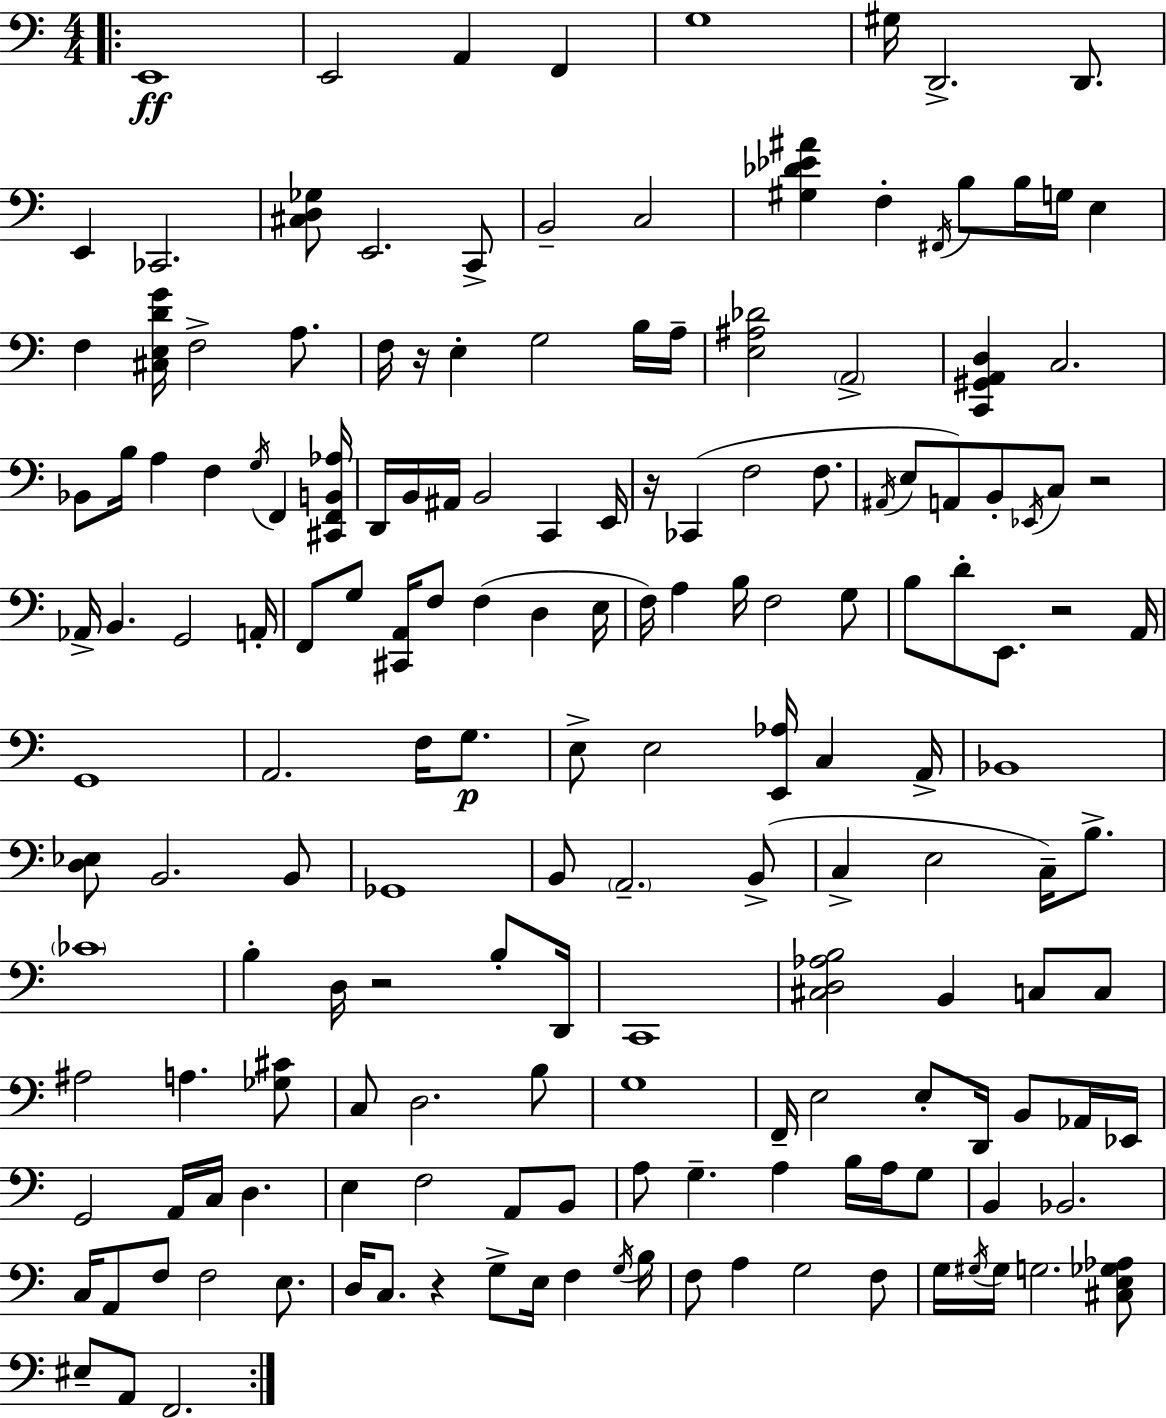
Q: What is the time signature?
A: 4/4